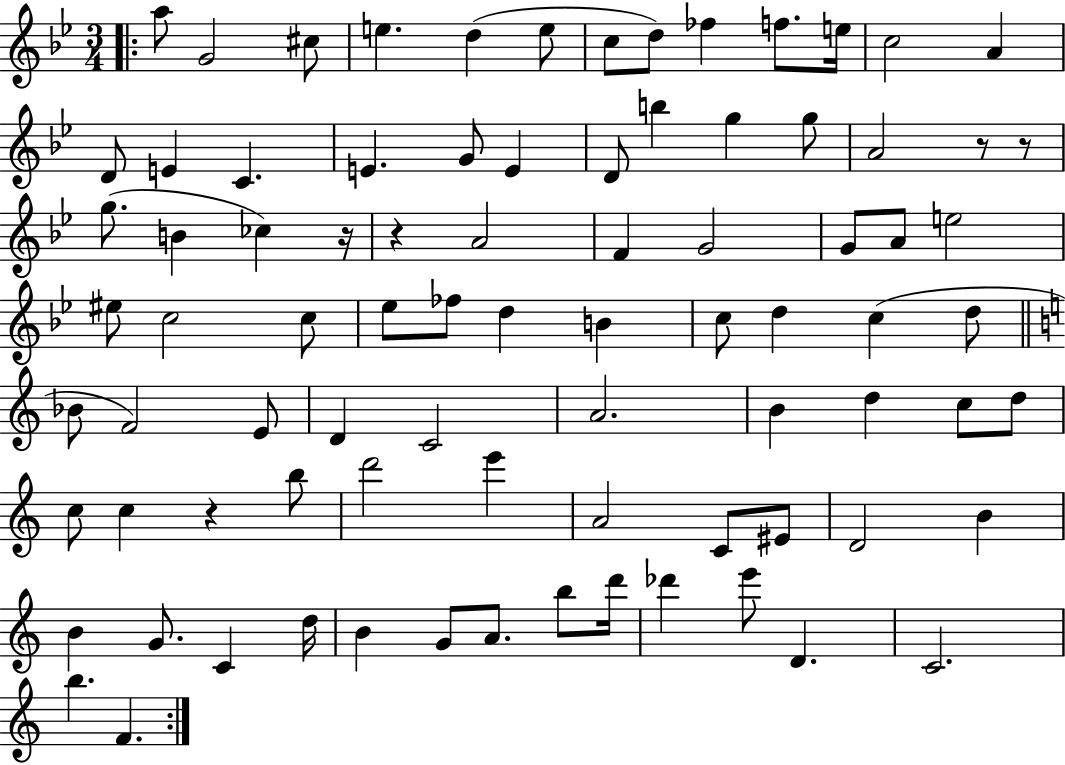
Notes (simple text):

A5/e G4/h C#5/e E5/q. D5/q E5/e C5/e D5/e Fb5/q F5/e. E5/s C5/h A4/q D4/e E4/q C4/q. E4/q. G4/e E4/q D4/e B5/q G5/q G5/e A4/h R/e R/e G5/e. B4/q Cb5/q R/s R/q A4/h F4/q G4/h G4/e A4/e E5/h E#5/e C5/h C5/e Eb5/e Fb5/e D5/q B4/q C5/e D5/q C5/q D5/e Bb4/e F4/h E4/e D4/q C4/h A4/h. B4/q D5/q C5/e D5/e C5/e C5/q R/q B5/e D6/h E6/q A4/h C4/e E#4/e D4/h B4/q B4/q G4/e. C4/q D5/s B4/q G4/e A4/e. B5/e D6/s Db6/q E6/e D4/q. C4/h. B5/q. F4/q.